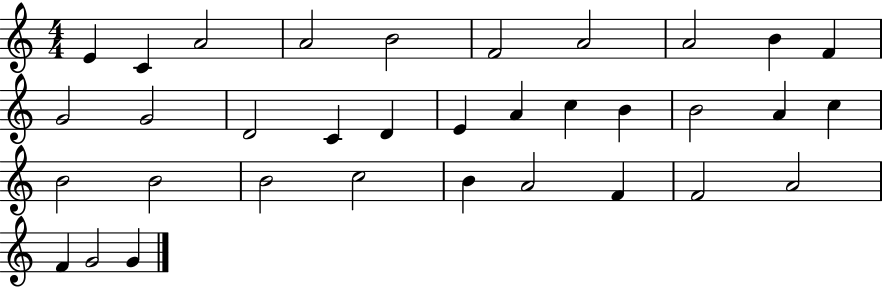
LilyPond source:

{
  \clef treble
  \numericTimeSignature
  \time 4/4
  \key c \major
  e'4 c'4 a'2 | a'2 b'2 | f'2 a'2 | a'2 b'4 f'4 | \break g'2 g'2 | d'2 c'4 d'4 | e'4 a'4 c''4 b'4 | b'2 a'4 c''4 | \break b'2 b'2 | b'2 c''2 | b'4 a'2 f'4 | f'2 a'2 | \break f'4 g'2 g'4 | \bar "|."
}